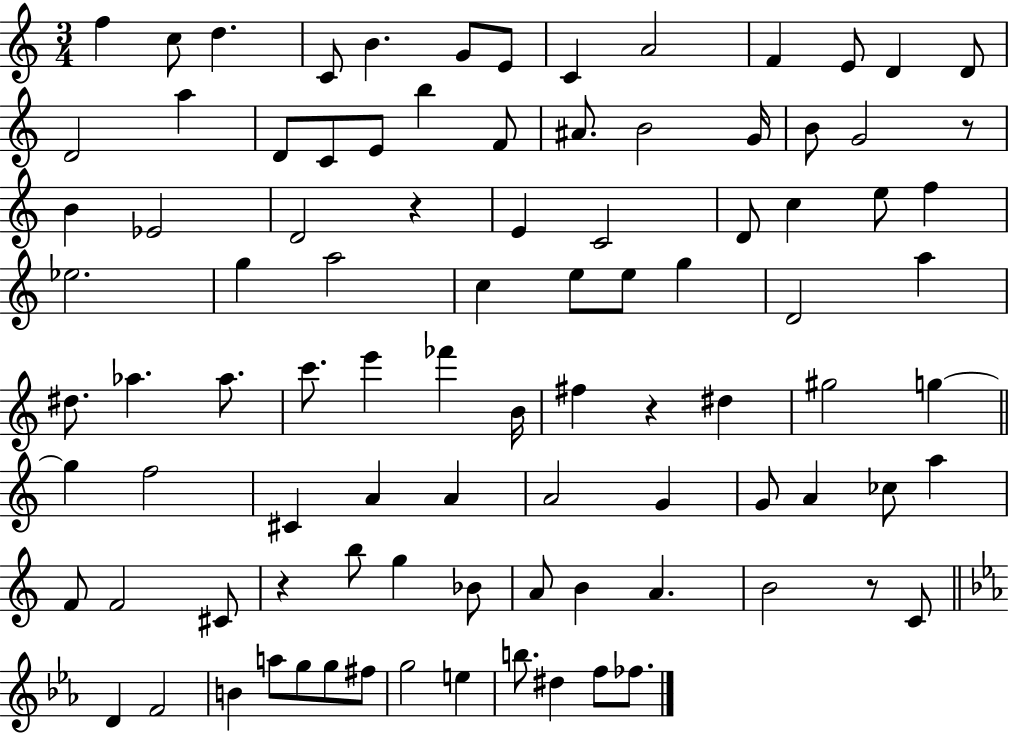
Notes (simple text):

F5/q C5/e D5/q. C4/e B4/q. G4/e E4/e C4/q A4/h F4/q E4/e D4/q D4/e D4/h A5/q D4/e C4/e E4/e B5/q F4/e A#4/e. B4/h G4/s B4/e G4/h R/e B4/q Eb4/h D4/h R/q E4/q C4/h D4/e C5/q E5/e F5/q Eb5/h. G5/q A5/h C5/q E5/e E5/e G5/q D4/h A5/q D#5/e. Ab5/q. Ab5/e. C6/e. E6/q Fb6/q B4/s F#5/q R/q D#5/q G#5/h G5/q G5/q F5/h C#4/q A4/q A4/q A4/h G4/q G4/e A4/q Cb5/e A5/q F4/e F4/h C#4/e R/q B5/e G5/q Bb4/e A4/e B4/q A4/q. B4/h R/e C4/e D4/q F4/h B4/q A5/e G5/e G5/e F#5/e G5/h E5/q B5/e. D#5/q F5/e Fb5/e.